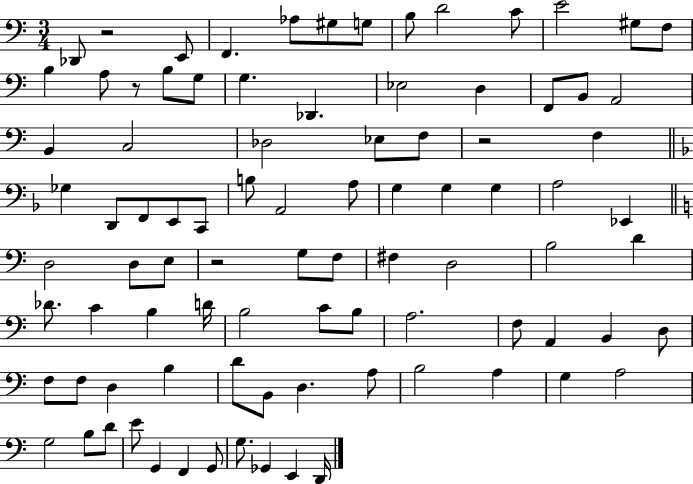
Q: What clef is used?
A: bass